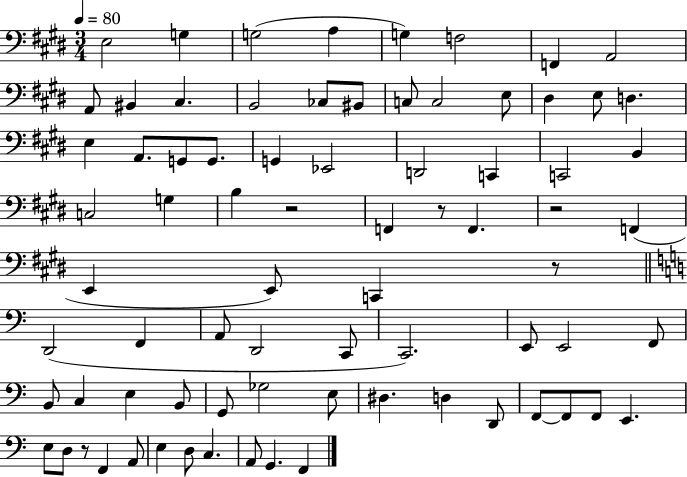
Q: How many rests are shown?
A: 5